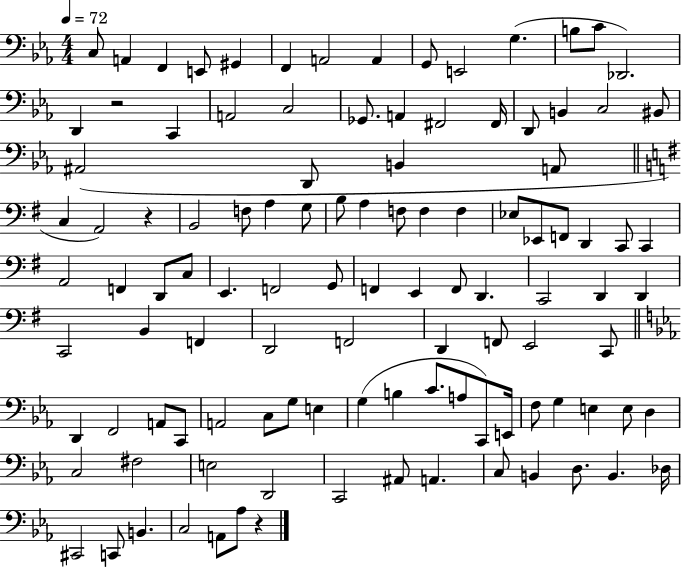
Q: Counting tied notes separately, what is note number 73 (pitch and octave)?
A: A2